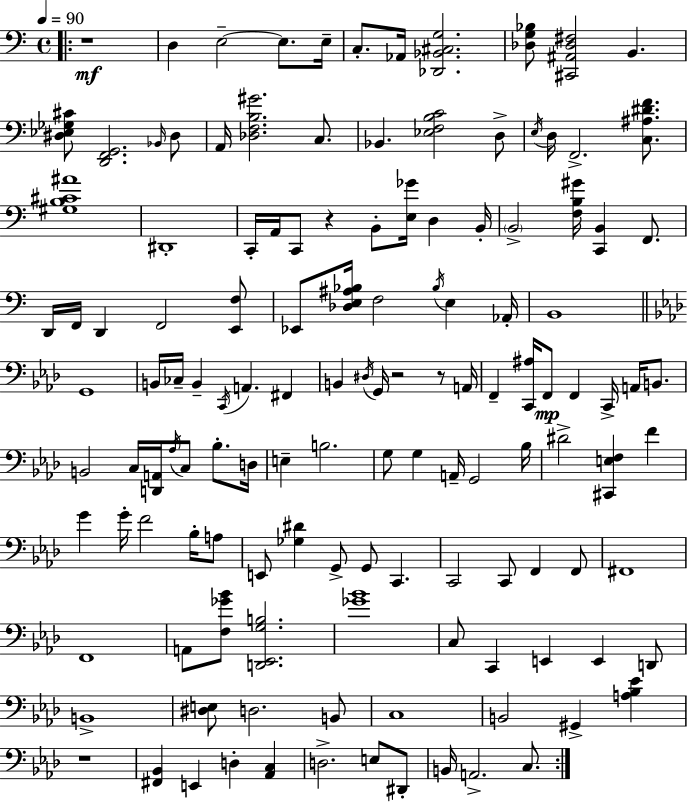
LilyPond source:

{
  \clef bass
  \time 4/4
  \defaultTimeSignature
  \key c \major
  \tempo 4 = 90
  \repeat volta 2 { \bar ".|:" r1\mf | d4 e2--~ e8. e16-- | c8.-. aes,16 <des, bes, cis g>2. | <des g bes>8 <cis, ais, des fis>2 b,4. | \break <dis ees ges cis'>8 <d, f, g,>2. \grace { bes,16 } dis8 | a,16 <des f b gis'>2. c8. | bes,4. <ees f b c'>2 d8-> | \acciaccatura { e16 } d16 f,2.-> <c ais dis' f'>8. | \break <gis b cis' ais'>1 | dis,1-. | c,16-. a,16 c,8 r4 b,8-. <e ges'>16 d4 b,16-. | \parenthesize b,2-> <f b gis'>16 <c, b,>4 f,8. | \break d,16 f,16 d,4 f,2 <e, f>8 | ees,8 <des e ais bes>16 f2 \acciaccatura { bes16 } e4 aes,16-. | b,1 | \bar "||" \break \key aes \major g,1 | b,16 ces16-- b,4-- \acciaccatura { c,16 } a,4. fis,4 | b,4 \acciaccatura { dis16 } g,16 r2 r8 a,16 | f,4-- <c, ais>16 f,8\mp f,4 c,16-> a,16 b,8. | \break b,2 c16 <d, a,>16 \acciaccatura { aes16 } c8 bes8.-. d16 | e4-- b2. | g8 g4 a,16-- g,2 bes16 | dis'2-> <cis, e f>4 f'4 | \break g'4 g'16-. f'2 bes16-. a8 | e,8 <ges dis'>4 g,8-> g,8 c,4. | c,2 c,8 f,4 f,8 | fis,1 | \break f,1 | a,8 <f ges' bes'>8 <d, ees, g b>2. | <ges' bes'>1 | c8 c,4 e,4 e,4 d,8 | \break b,1-> | <dis e>8 d2. b,8 | c1 | b,2 gis,4-> <a bes ees'>4 | \break r1 | <fis, bes,>4 e,4 d4-. <aes, c>4 | d2.-> e8 dis,8-. | b,16 a,2.-> c8. | \break }
}